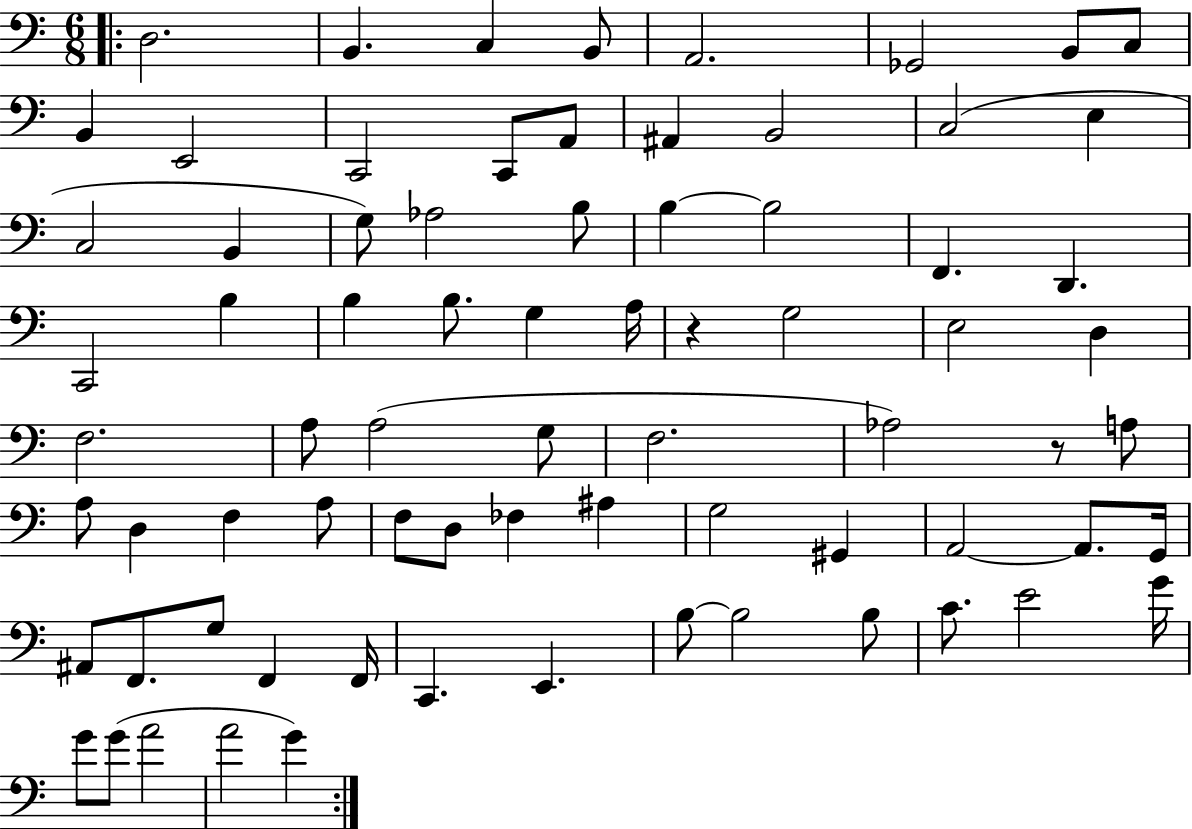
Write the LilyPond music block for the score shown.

{
  \clef bass
  \numericTimeSignature
  \time 6/8
  \key c \major
  \repeat volta 2 { \bar ".|:" d2. | b,4. c4 b,8 | a,2. | ges,2 b,8 c8 | \break b,4 e,2 | c,2 c,8 a,8 | ais,4 b,2 | c2( e4 | \break c2 b,4 | g8) aes2 b8 | b4~ b2 | f,4. d,4. | \break c,2 b4 | b4 b8. g4 a16 | r4 g2 | e2 d4 | \break f2. | a8 a2( g8 | f2. | aes2) r8 a8 | \break a8 d4 f4 a8 | f8 d8 fes4 ais4 | g2 gis,4 | a,2~ a,8. g,16 | \break ais,8 f,8. g8 f,4 f,16 | c,4. e,4. | b8~ b2 b8 | c'8. e'2 g'16 | \break g'8 g'8( a'2 | a'2 g'4) | }
}